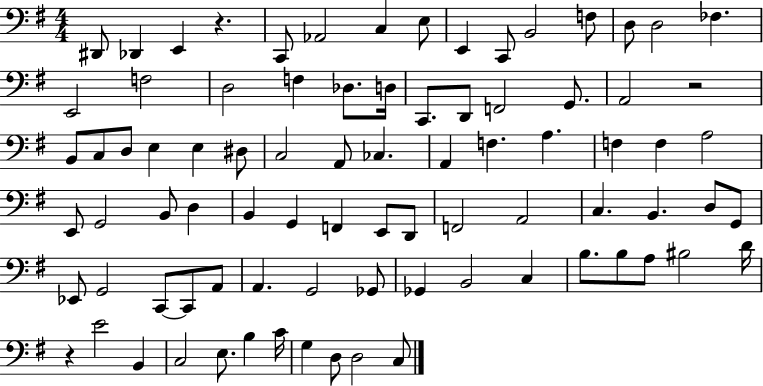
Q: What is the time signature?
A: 4/4